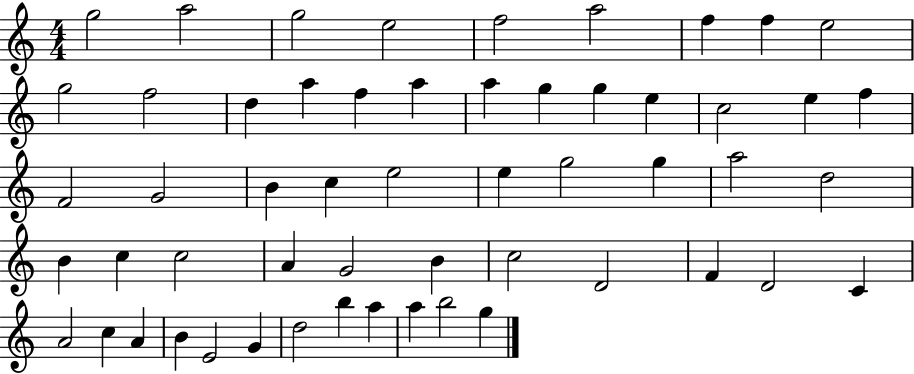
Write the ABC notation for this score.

X:1
T:
M:4/4
L:1/8
K:C
g4 a4 | g4 e4 | f4 a4 | f2 f2 e4 |
g4 f4 | d2 a2 f2 a2 | a2 g2 g2 e2 | c4 e2 f2 |
F4 G4 | B2 c2 e4 | e2 g4 g2 | a4 d4 |
B2 c2 c4 | A2 G4 B2 | c4 D4 | F2 D4 C2 |
A4 c2 A2 | B2 E4 G2 | d4 b2 a2 | a2 b4 g2 |]